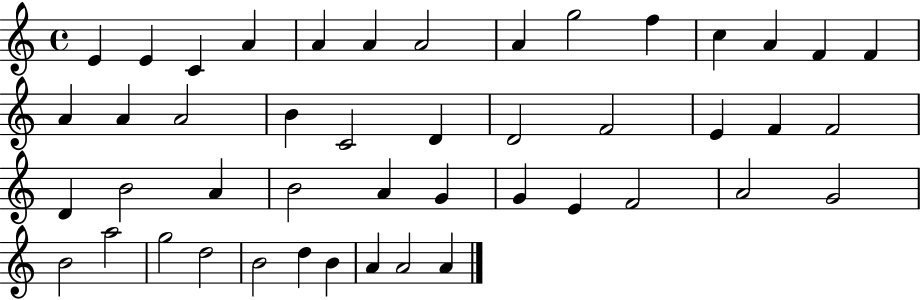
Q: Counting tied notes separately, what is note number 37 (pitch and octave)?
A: B4